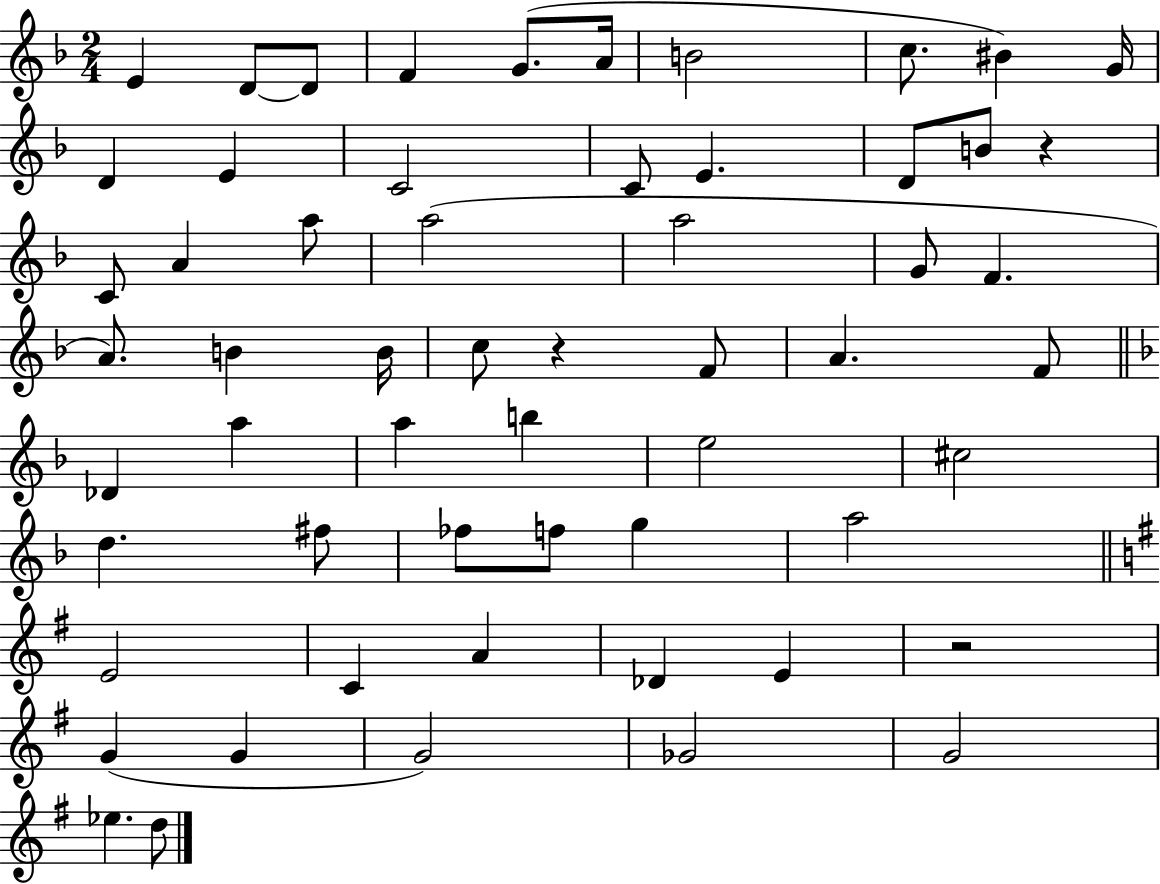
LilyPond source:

{
  \clef treble
  \numericTimeSignature
  \time 2/4
  \key f \major
  e'4 d'8~ d'8 | f'4 g'8.( a'16 | b'2 | c''8. bis'4) g'16 | \break d'4 e'4 | c'2 | c'8 e'4. | d'8 b'8 r4 | \break c'8 a'4 a''8 | a''2( | a''2 | g'8 f'4. | \break a'8.) b'4 b'16 | c''8 r4 f'8 | a'4. f'8 | \bar "||" \break \key f \major des'4 a''4 | a''4 b''4 | e''2 | cis''2 | \break d''4. fis''8 | fes''8 f''8 g''4 | a''2 | \bar "||" \break \key e \minor e'2 | c'4 a'4 | des'4 e'4 | r2 | \break g'4( g'4 | g'2) | ges'2 | g'2 | \break ees''4. d''8 | \bar "|."
}